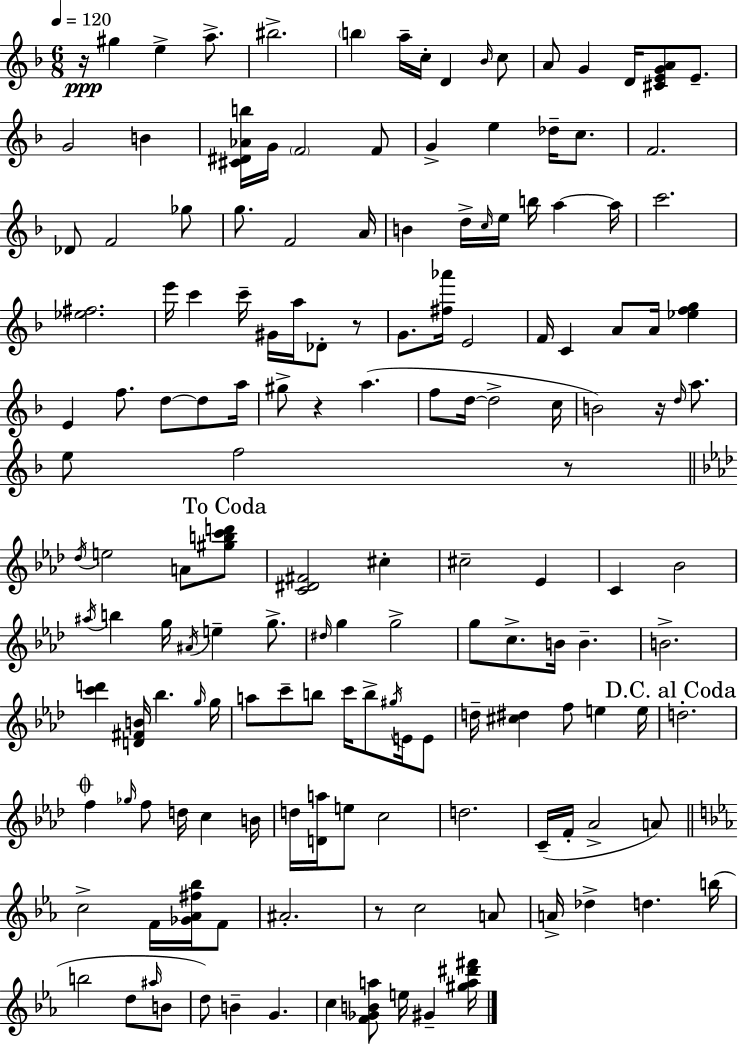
X:1
T:
M:6/8
L:1/8
Q:1/4=120
K:Dm
!ppp!z/2 ^g2 !accent!e2 !accent!a3/2 | !accent!^b6 | =b2 !tenuto!a/2 .c/2 D2 {_B/2} c | A G2 D/2 [^CEGA] !tenuto!E3/2 |
G4 =B2 | [^C^D_A=b]/2 G/2 F4 F | !accent!G2 e2 !tenuto!_d/2 c3/2 | F6 |
_D F4 _g | g3/2 F4 A/2 | =B2 !accent!d/2 {c/2} e/2 =b/2 a2- a/2 | c'6 |
[_e^f]6 | e'/2 c'2 !tenuto!c'/2 ^G/2 a/2 ._D z | G3/2 [^f_a']/2 E4 | F/2 C2 A A/2 [_efg]2 |
E2 f3/2 d- d a/2 | !accent!^g z2 (a3 | f d/2- !accent!d4 c/2 | =B4) z/2 {d/2} a3/2 |
e f4 z ||
K:Ab
{/d/2} =e4 =A [^g=bc'=d'] "^To Coda"| [C^D^F]4 .^c2 | !tenuto!^c4 E2 | C2 B4 |
{/^a/2} =b2 g/2 {/^A/2} !tenuto!=e2 !accent!g3/2 | {^d/2} g2 !accent!g4 | g !accent!c3/2 =B/2 !tenuto!=B3 | !accent!=B6 |
[c'=d']2 [=D^F=B]/2 _b3 {g/2} g/2 | =a !tenuto!c' =b c'/2 !accent!=b {/^g/2} =E/2 =E | !tenuto!=d/2 [^c^d]2 f =e2 =e/2 | .=d6 "^D.C. al Coda"|
!coda!f2 {_g/2} f =d/2 c2 =B/2 | =d/2 [=D=a]/2 =e c4 | =d6 | (!tenuto!C/2 .F/2 !accent!A4 =A) ||
K:Eb
!accent!c4 F/2 [_GA^fb]/2 =F | .^A6 | z c4 =A | !accent!=A/2 !accent!_d2 =d3 (=b/2 |
=b4 d {^a/2} =B | d) !tenuto!=B2 G3 | c2 [F_G=B=a] =e/2 !tenuto!^G2 [^g=a^d'^f']/2 |]